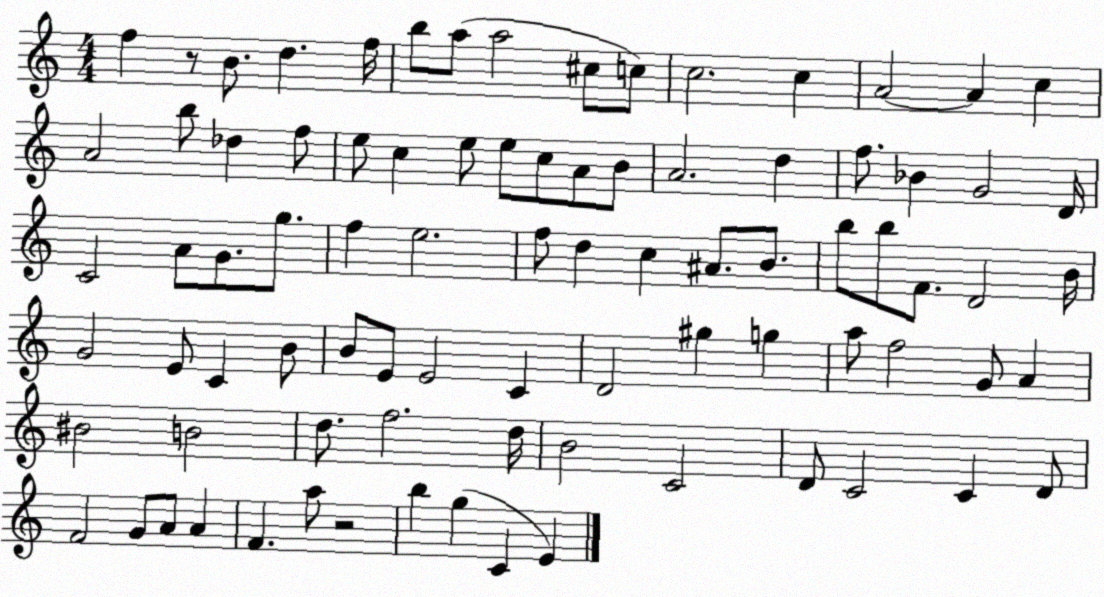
X:1
T:
M:4/4
L:1/8
K:C
f2 z B3/2 d3 f/2 | b (a a4 ^c =c) | c6 c2 | A4- A2 c2 |
A4 b _d2 f | e c2 e e c A B | A6 d2 | f3/2 _B2 G4 D/2 |
C4 A G3/2 g3/2 | f2 e6 | f d2 c2 ^A3/2 B3/2 | b b F3/2 D4 B/2 |
G4 E C2 B | B E E4 C2 | D4 ^g2 =g2 | a f4 G A2 |
^B4 =B4 | d3/2 f6 d/2 | B4 C4 | D C4 C2 D |
F4 G A A2 | F3 a z4 | b2 (g2 C2 E2) |]